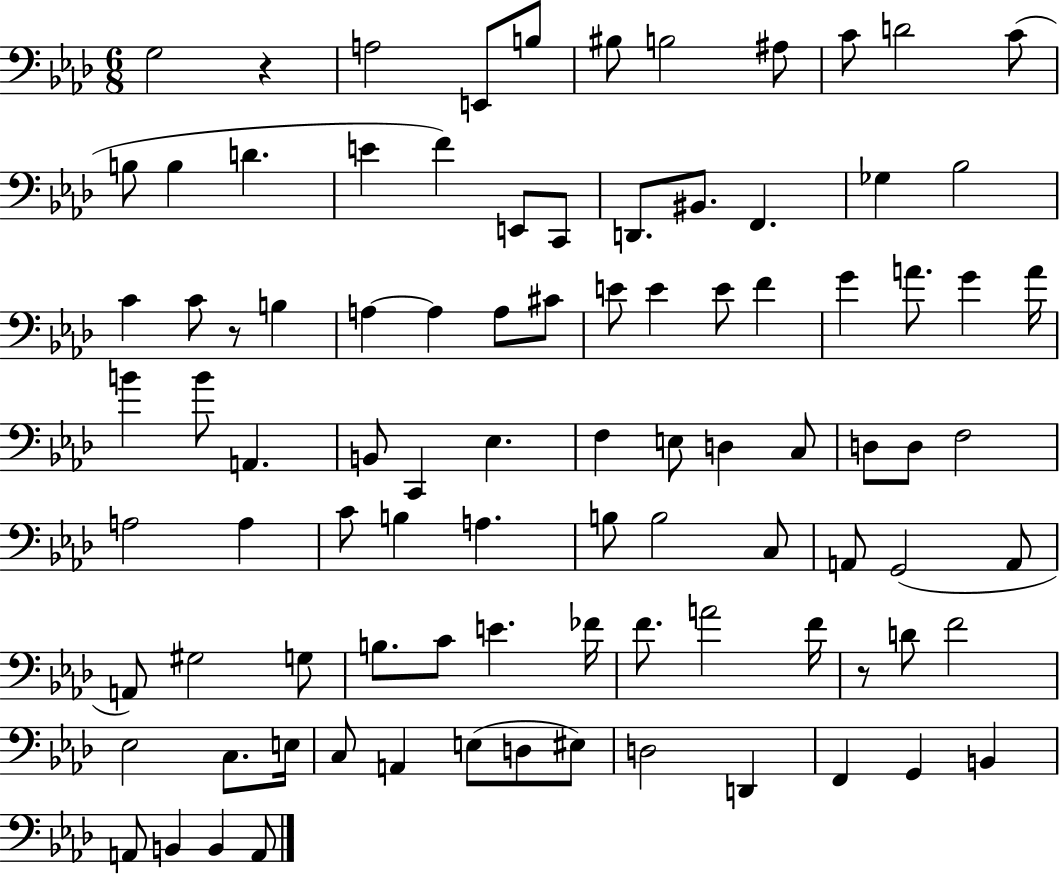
G3/h R/q A3/h E2/e B3/e B#3/e B3/h A#3/e C4/e D4/h C4/e B3/e B3/q D4/q. E4/q F4/q E2/e C2/e D2/e. B#2/e. F2/q. Gb3/q Bb3/h C4/q C4/e R/e B3/q A3/q A3/q A3/e C#4/e E4/e E4/q E4/e F4/q G4/q A4/e. G4/q A4/s B4/q B4/e A2/q. B2/e C2/q Eb3/q. F3/q E3/e D3/q C3/e D3/e D3/e F3/h A3/h A3/q C4/e B3/q A3/q. B3/e B3/h C3/e A2/e G2/h A2/e A2/e G#3/h G3/e B3/e. C4/e E4/q. Fb4/s F4/e. A4/h F4/s R/e D4/e F4/h Eb3/h C3/e. E3/s C3/e A2/q E3/e D3/e E#3/e D3/h D2/q F2/q G2/q B2/q A2/e B2/q B2/q A2/e